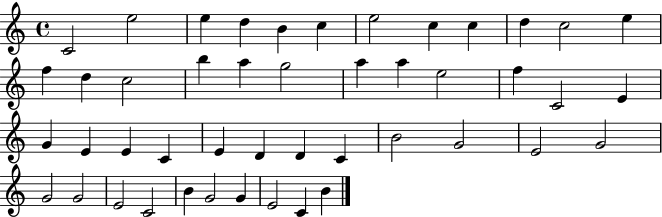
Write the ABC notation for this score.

X:1
T:
M:C
L:1/8
K:C
C4 e4 | e2 d2 B2 c2 | e4 c2 c2 | d2 c4 e2 |
f2 d2 c4 | b2 a2 g4 | a2 a2 e4 | f2 C4 E2 |
G2 E2 E2 C2 | E2 D2 D2 C2 | B4 G4 | E4 G4 |
G4 G4 | E4 C4 | B2 G4 G2 | E4 C2 B2 |]